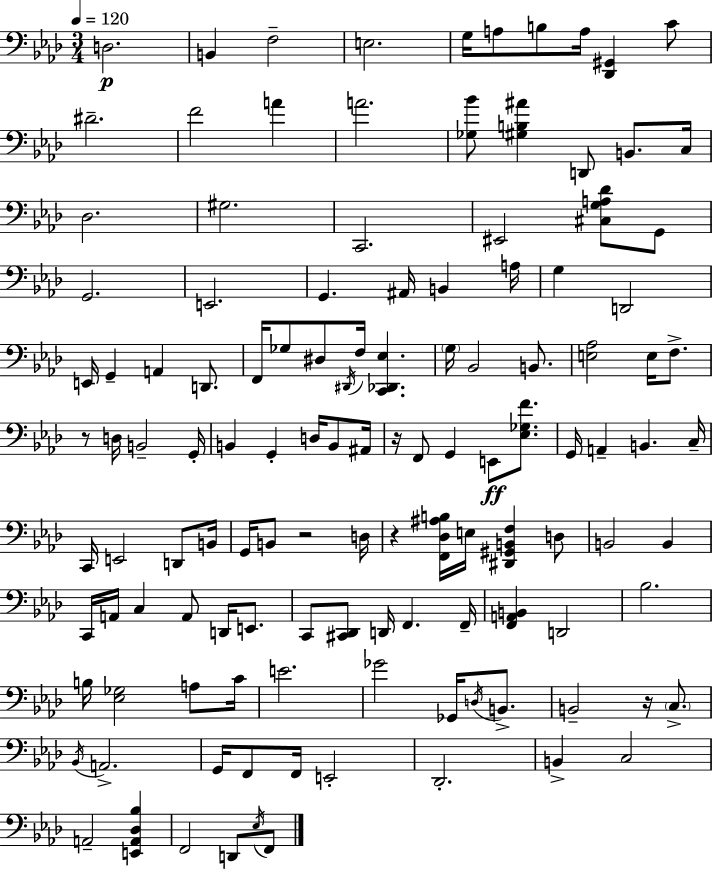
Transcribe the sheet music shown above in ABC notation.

X:1
T:
M:3/4
L:1/8
Q:1/4=120
K:Ab clef=bass
!p!=D,6 | =B,,2 !tenuto!F,4 | =E,6 | G,/2 =A, =B, =A,/2 [D,,^G,,]2 C |
!tenuto!^D6 | F4 =A2 | =A6 | [_G,B] [^G,=B,^A]2 =D,, =B,,3/2 C,/2 |
D,6 | ^G,6 | C,,6 | ^E,,4 [^C,G,=A,D] G,, |
G,,6 | =E,,6 | G,,3 ^A,,/2 =B,,2 =A,/2 | G,2 =D,,4 |
=E,,/2 !tenuto!G,,2 =A,,2 =D,,3/2 | F,,/2 _G, ^D, {/^D,,/2} F,/2 [C,,_D,,E,]3 | G,/2 B,,4 =B,,3/2 | [=E,A,]4 =E,/2 !accent!F,3/2 |
z =D,/2 !tenuto!=B,,4 .G,,/2 | =B,,2 .G,,2 =D,/2 =B,, ^A,,/2 | z/2 F,, G,,2 !ff!=E,, [_E,_G,F]3/2 | G,,/2 !tenuto!=A,,2 =B,,3 !tenuto!C,/2 |
C,,/2 =E,,4 =D,, =B,,/2 | G,,/2 =B,, z4 =D,/2 | z2 [F,,D,^A,=B,]/2 =E,/2 [^D,,^G,,=B,,F,]2 =D, | =B,,4 =B,,2 |
C,,/2 =A,,/2 C,2 =A,, =D,,/2 =E,,3/2 | C,, [^C,,D,,] =D,,/2 F,,3 !tenuto!F,,/2 | [F,,=A,,=B,,]2 =D,,4 | B,6 |
=B,/2 [E,_G,]4 =A, C/2 | =E6 | _G4 _G,,/2 {/=D,/2} !accent!=B,,3/2 | !tenuto!=B,,4 z/2 !accent!C,3/2 |
{/B,,/2} !accent!=A,,6 | G,,/2 F,, F,,/2 .=E,,4 | .D,,6 | !accent!=B,,2 C,4 |
!tenuto!=A,,4 [=E,,=A,,D,B,]2 | F,,4 =D,, {/E,/2} F,, |]